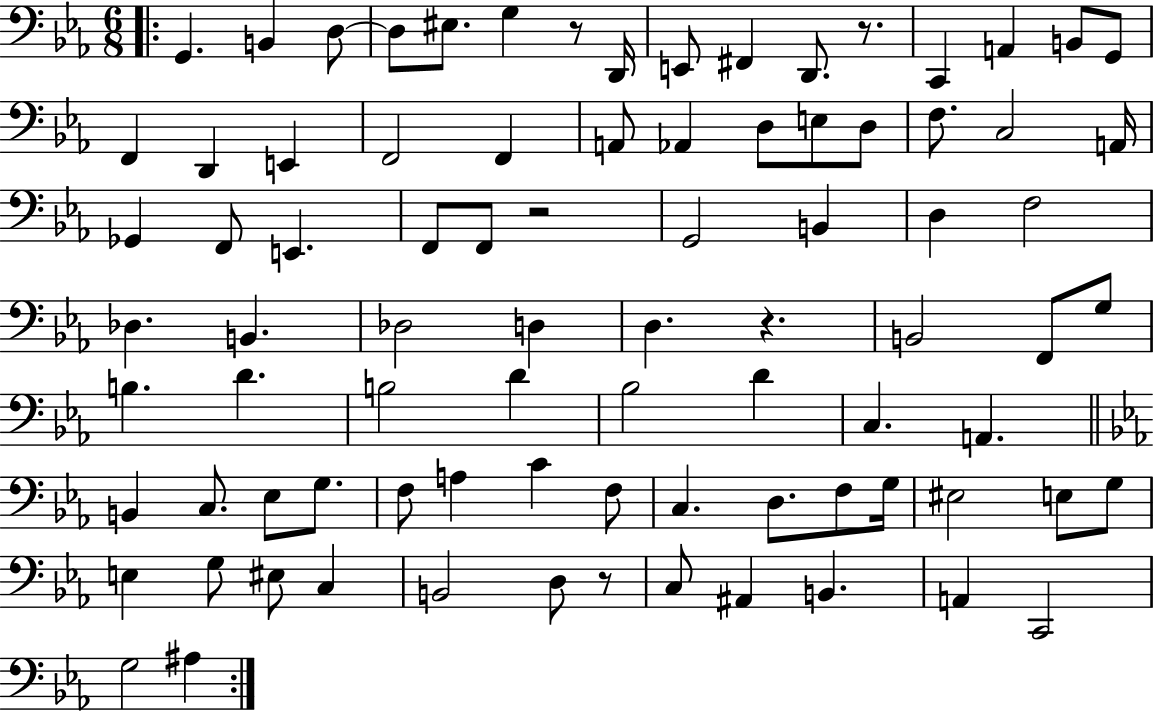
{
  \clef bass
  \numericTimeSignature
  \time 6/8
  \key ees \major
  \repeat volta 2 { \bar ".|:" g,4. b,4 d8~ | d8 eis8. g4 r8 d,16 | e,8 fis,4 d,8. r8. | c,4 a,4 b,8 g,8 | \break f,4 d,4 e,4 | f,2 f,4 | a,8 aes,4 d8 e8 d8 | f8. c2 a,16 | \break ges,4 f,8 e,4. | f,8 f,8 r2 | g,2 b,4 | d4 f2 | \break des4. b,4. | des2 d4 | d4. r4. | b,2 f,8 g8 | \break b4. d'4. | b2 d'4 | bes2 d'4 | c4. a,4. | \break \bar "||" \break \key ees \major b,4 c8. ees8 g8. | f8 a4 c'4 f8 | c4. d8. f8 g16 | eis2 e8 g8 | \break e4 g8 eis8 c4 | b,2 d8 r8 | c8 ais,4 b,4. | a,4 c,2 | \break g2 ais4 | }
}